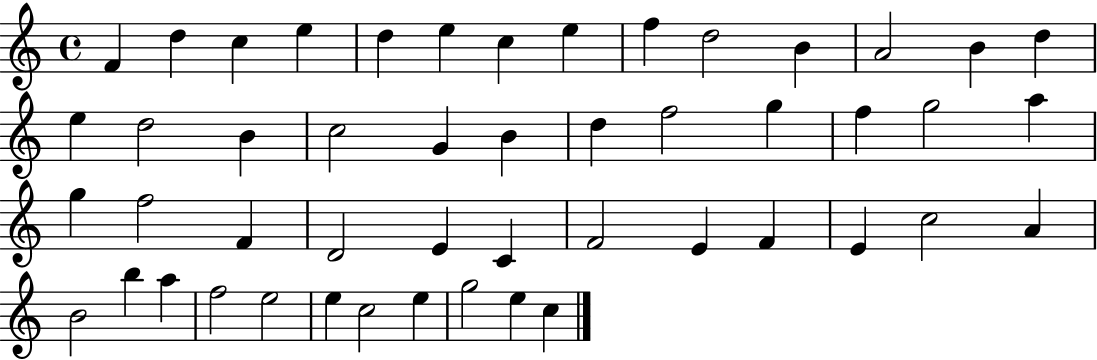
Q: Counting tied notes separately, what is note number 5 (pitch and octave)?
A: D5